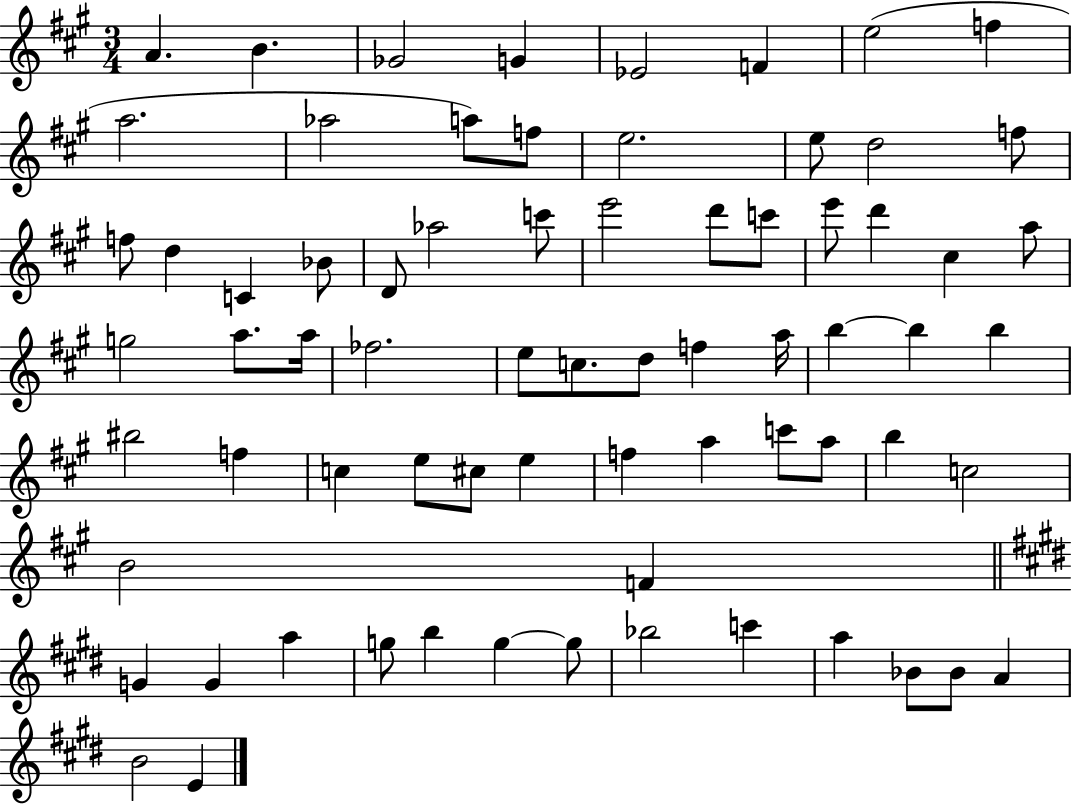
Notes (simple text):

A4/q. B4/q. Gb4/h G4/q Eb4/h F4/q E5/h F5/q A5/h. Ab5/h A5/e F5/e E5/h. E5/e D5/h F5/e F5/e D5/q C4/q Bb4/e D4/e Ab5/h C6/e E6/h D6/e C6/e E6/e D6/q C#5/q A5/e G5/h A5/e. A5/s Fb5/h. E5/e C5/e. D5/e F5/q A5/s B5/q B5/q B5/q B#5/h F5/q C5/q E5/e C#5/e E5/q F5/q A5/q C6/e A5/e B5/q C5/h B4/h F4/q G4/q G4/q A5/q G5/e B5/q G5/q G5/e Bb5/h C6/q A5/q Bb4/e Bb4/e A4/q B4/h E4/q